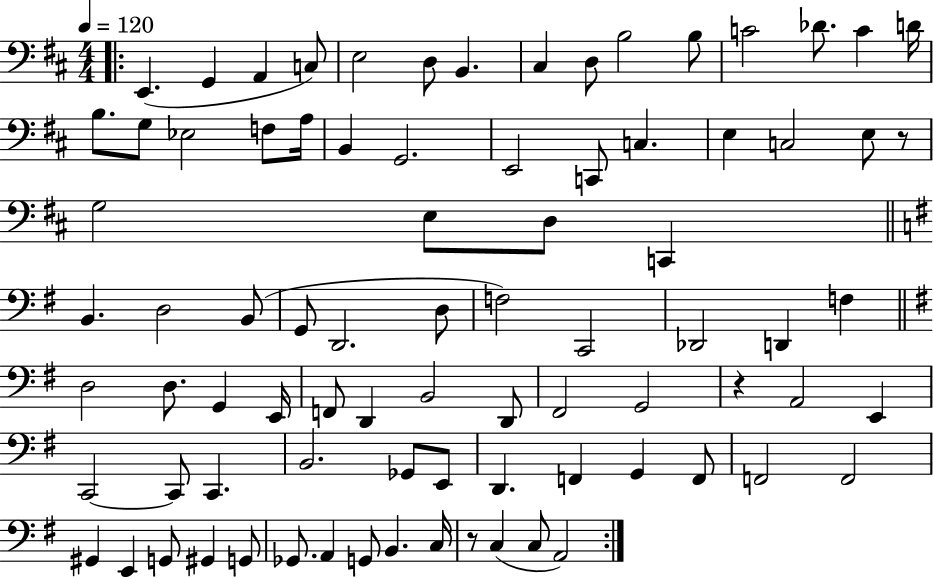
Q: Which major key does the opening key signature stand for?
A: D major